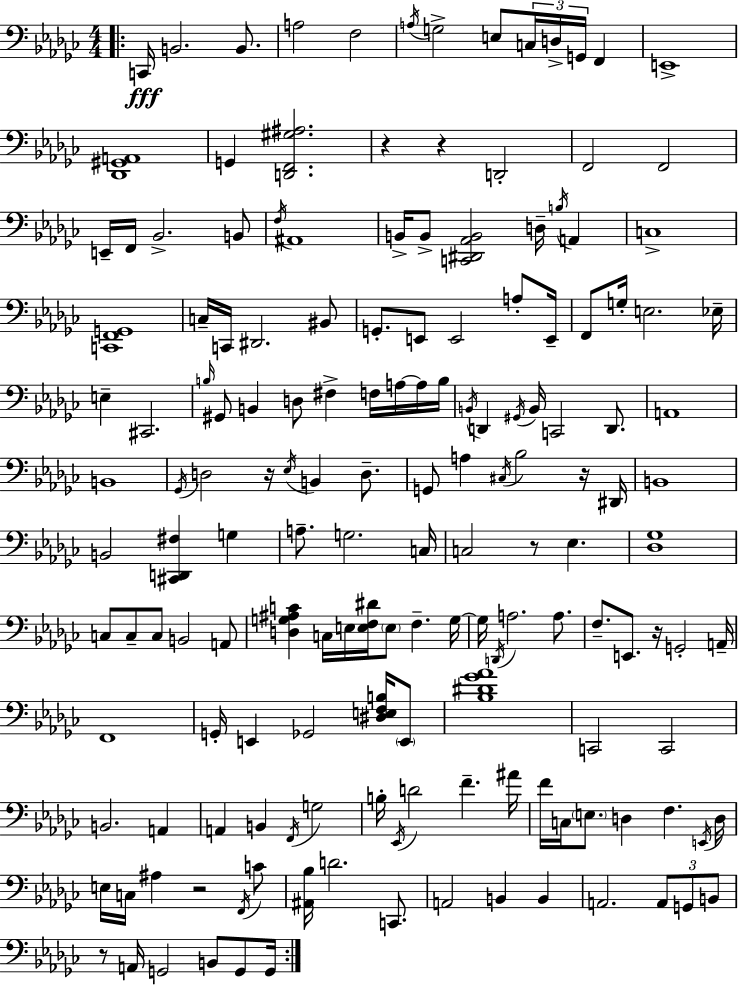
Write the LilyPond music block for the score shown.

{
  \clef bass
  \numericTimeSignature
  \time 4/4
  \key ees \minor
  \repeat volta 2 { \bar ".|:" c,16\fff b,2. b,8. | a2 f2 | \acciaccatura { a16 } g2-> e8 \tuplet 3/2 { c16 d16-> g,16 } f,4 | e,1-> | \break <des, gis, a,>1 | g,4 <d, f, gis ais>2. | r4 r4 d,2-. | f,2 f,2 | \break e,16-- f,16 bes,2.-> b,8 | \acciaccatura { f16 } ais,1 | b,16-> b,8-> <c, dis, aes, b,>2 d16-- \acciaccatura { b16 } a,4 | c1-> | \break <c, f, g,>1 | c16-- c,16 dis,2. bis,8 | g,8.-. e,8 e,2 a8-. e,16-- | f,8 g16-. e2. ees16-- | \break e4-- cis,2. | \grace { b16 } gis,8 b,4 d8 fis4-> f16 a16~ a16 b16 | \acciaccatura { b,16 } d,4 \acciaccatura { gis,16 } b,16 c,2 d,8. | a,1 | \break b,1 | \acciaccatura { ges,16 } d2 r16 \acciaccatura { ees16 } b,4 d8.-- | g,8 a4 \acciaccatura { cis16 } bes2 r16 dis,16 | b,1 | \break b,2 <cis, d, fis>4 g4 | a8.-- g2. c16 | c2 r8 ees4. | <des ges>1 | \break c8 c8-- c8 b,2 a,8 | <d g ais c'>4 c16 e16 <e f dis'>16 \parenthesize e8 f4.-- g16~ | g16 \acciaccatura { d,16 } a2. a8. | f8.-- e,8. r16 g,2-. a,16-- | \break f,1 | g,16-. e,4 ges,2 <dis e f b>16 \parenthesize e,8 | <bes dis' ges' aes'>1 | c,2 c,2 | \break b,2. a,4 | a,4 b,4 \acciaccatura { f,16 } g2 | b16-. \acciaccatura { ees,16 } d'2 f'4.-- ais'16 | f'16 c16 \parenthesize e8. d4 f4. \acciaccatura { e,16 } d16 | \break e16 c16 ais4 r2 \acciaccatura { f,16 } c'8 | <ais, bes>16 d'2. c,8. | a,2 b,4 b,4 | a,2. \tuplet 3/2 { a,8 g,8 b,8 } | \break r8 a,16 g,2 b,8 g,8 g,16 | }
}